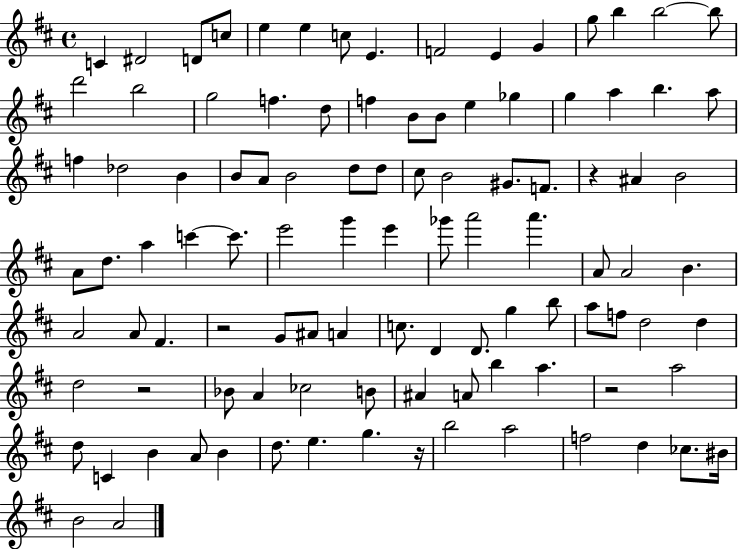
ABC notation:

X:1
T:
M:C
L:1/8
K:D
=C2 ^D4 =D =c | e2 e2 =c E3 | =F4 E2 G2 | g b2 b4- b |
d'4 b4 | g4 =f3 d | =f2 B B e2 _g2 | g2 a2 b3 a |
=f2 _d4 B2 | B A B4 d d | c B4 ^G3/2 =F3/2 | z2 ^A2 B4 |
A d3/2 a2 =c'2- =c'3/2 | e'4 g'2 e'2 | _g' a'4 a'3 | A A4 B3 |
A4 A F3 | z4 G ^A =A2 | =c3/2 D2 D3/2 g2 b | a =f d4 d2 |
d4 z4 | _B A2 _c4 =B | ^A2 =A b2 =a3 | z4 a4 |
d =C2 B2 A B2 | d3/2 e3 g3 z/2 | b4 a4 | =f4 d2 _c3/2 ^B/2 |
B4 A4 |]